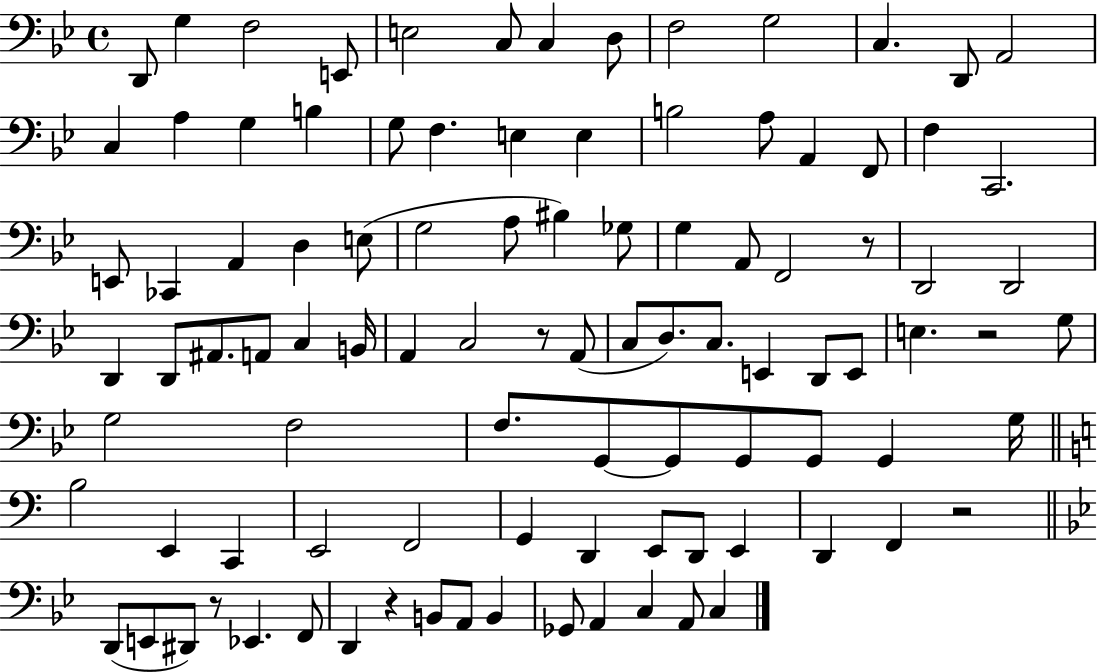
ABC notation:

X:1
T:
M:C
L:1/8
K:Bb clef=bass
D,, G,2 F,4 =E,, | =E,4 C, C,2 D, | F,4 G,4 | C,3 D,, A,,4 |
C,2 A,2 G,2 =B,2 | G, F,3 =E,2 =E,2 | =B,4 A, A,,2 F,, | F,2 C,,6 |
=E,, _C,,2 A,,2 D,2 (=E, | G,4 A, ^B,2) _G, | G,2 A,, F,,4 z | D,,4 D,,4 |
D,,2 D,, ^A,,3/2 =A,, C,2 =B,,/2 | A,,2 C,4 z (A,, | C, D,3/2) C,3/2 =E,,2 D,, =E,, | =E,3 z4 G, |
G,4 F,4 | F,3/2 G,,- G,, G,, G,, G,,2 G,/2 ||
K:C clef=bass
B,4 E,,2 C,,2 | E,,4 F,,4 | G,,2 D,,2 E,, D,, E,,2 | D,,2 F,,2 z4 ||
K:Bb clef=bass
(D,, =E,, ^D,,) z _E,,3 F,, | D,,2 z2 =B,, A,, =B,,2 | _G,, A,,2 C,2 A,, C,2 |]